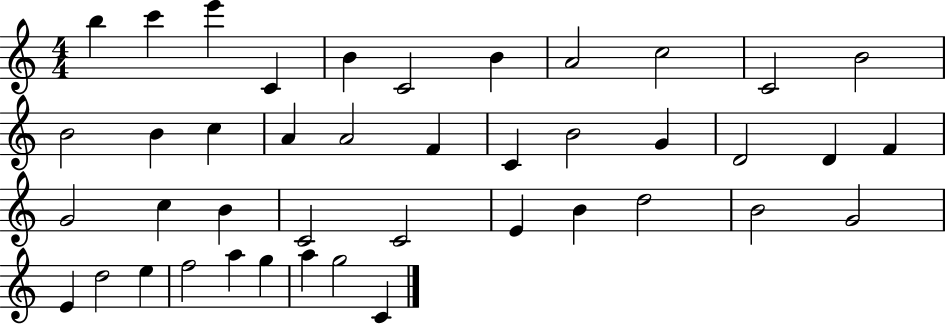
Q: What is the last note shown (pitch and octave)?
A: C4